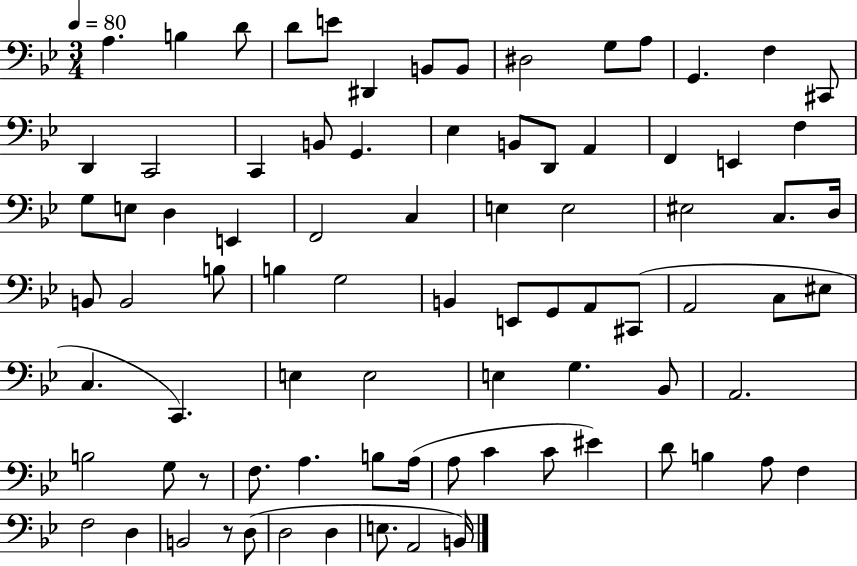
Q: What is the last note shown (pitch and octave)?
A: B2